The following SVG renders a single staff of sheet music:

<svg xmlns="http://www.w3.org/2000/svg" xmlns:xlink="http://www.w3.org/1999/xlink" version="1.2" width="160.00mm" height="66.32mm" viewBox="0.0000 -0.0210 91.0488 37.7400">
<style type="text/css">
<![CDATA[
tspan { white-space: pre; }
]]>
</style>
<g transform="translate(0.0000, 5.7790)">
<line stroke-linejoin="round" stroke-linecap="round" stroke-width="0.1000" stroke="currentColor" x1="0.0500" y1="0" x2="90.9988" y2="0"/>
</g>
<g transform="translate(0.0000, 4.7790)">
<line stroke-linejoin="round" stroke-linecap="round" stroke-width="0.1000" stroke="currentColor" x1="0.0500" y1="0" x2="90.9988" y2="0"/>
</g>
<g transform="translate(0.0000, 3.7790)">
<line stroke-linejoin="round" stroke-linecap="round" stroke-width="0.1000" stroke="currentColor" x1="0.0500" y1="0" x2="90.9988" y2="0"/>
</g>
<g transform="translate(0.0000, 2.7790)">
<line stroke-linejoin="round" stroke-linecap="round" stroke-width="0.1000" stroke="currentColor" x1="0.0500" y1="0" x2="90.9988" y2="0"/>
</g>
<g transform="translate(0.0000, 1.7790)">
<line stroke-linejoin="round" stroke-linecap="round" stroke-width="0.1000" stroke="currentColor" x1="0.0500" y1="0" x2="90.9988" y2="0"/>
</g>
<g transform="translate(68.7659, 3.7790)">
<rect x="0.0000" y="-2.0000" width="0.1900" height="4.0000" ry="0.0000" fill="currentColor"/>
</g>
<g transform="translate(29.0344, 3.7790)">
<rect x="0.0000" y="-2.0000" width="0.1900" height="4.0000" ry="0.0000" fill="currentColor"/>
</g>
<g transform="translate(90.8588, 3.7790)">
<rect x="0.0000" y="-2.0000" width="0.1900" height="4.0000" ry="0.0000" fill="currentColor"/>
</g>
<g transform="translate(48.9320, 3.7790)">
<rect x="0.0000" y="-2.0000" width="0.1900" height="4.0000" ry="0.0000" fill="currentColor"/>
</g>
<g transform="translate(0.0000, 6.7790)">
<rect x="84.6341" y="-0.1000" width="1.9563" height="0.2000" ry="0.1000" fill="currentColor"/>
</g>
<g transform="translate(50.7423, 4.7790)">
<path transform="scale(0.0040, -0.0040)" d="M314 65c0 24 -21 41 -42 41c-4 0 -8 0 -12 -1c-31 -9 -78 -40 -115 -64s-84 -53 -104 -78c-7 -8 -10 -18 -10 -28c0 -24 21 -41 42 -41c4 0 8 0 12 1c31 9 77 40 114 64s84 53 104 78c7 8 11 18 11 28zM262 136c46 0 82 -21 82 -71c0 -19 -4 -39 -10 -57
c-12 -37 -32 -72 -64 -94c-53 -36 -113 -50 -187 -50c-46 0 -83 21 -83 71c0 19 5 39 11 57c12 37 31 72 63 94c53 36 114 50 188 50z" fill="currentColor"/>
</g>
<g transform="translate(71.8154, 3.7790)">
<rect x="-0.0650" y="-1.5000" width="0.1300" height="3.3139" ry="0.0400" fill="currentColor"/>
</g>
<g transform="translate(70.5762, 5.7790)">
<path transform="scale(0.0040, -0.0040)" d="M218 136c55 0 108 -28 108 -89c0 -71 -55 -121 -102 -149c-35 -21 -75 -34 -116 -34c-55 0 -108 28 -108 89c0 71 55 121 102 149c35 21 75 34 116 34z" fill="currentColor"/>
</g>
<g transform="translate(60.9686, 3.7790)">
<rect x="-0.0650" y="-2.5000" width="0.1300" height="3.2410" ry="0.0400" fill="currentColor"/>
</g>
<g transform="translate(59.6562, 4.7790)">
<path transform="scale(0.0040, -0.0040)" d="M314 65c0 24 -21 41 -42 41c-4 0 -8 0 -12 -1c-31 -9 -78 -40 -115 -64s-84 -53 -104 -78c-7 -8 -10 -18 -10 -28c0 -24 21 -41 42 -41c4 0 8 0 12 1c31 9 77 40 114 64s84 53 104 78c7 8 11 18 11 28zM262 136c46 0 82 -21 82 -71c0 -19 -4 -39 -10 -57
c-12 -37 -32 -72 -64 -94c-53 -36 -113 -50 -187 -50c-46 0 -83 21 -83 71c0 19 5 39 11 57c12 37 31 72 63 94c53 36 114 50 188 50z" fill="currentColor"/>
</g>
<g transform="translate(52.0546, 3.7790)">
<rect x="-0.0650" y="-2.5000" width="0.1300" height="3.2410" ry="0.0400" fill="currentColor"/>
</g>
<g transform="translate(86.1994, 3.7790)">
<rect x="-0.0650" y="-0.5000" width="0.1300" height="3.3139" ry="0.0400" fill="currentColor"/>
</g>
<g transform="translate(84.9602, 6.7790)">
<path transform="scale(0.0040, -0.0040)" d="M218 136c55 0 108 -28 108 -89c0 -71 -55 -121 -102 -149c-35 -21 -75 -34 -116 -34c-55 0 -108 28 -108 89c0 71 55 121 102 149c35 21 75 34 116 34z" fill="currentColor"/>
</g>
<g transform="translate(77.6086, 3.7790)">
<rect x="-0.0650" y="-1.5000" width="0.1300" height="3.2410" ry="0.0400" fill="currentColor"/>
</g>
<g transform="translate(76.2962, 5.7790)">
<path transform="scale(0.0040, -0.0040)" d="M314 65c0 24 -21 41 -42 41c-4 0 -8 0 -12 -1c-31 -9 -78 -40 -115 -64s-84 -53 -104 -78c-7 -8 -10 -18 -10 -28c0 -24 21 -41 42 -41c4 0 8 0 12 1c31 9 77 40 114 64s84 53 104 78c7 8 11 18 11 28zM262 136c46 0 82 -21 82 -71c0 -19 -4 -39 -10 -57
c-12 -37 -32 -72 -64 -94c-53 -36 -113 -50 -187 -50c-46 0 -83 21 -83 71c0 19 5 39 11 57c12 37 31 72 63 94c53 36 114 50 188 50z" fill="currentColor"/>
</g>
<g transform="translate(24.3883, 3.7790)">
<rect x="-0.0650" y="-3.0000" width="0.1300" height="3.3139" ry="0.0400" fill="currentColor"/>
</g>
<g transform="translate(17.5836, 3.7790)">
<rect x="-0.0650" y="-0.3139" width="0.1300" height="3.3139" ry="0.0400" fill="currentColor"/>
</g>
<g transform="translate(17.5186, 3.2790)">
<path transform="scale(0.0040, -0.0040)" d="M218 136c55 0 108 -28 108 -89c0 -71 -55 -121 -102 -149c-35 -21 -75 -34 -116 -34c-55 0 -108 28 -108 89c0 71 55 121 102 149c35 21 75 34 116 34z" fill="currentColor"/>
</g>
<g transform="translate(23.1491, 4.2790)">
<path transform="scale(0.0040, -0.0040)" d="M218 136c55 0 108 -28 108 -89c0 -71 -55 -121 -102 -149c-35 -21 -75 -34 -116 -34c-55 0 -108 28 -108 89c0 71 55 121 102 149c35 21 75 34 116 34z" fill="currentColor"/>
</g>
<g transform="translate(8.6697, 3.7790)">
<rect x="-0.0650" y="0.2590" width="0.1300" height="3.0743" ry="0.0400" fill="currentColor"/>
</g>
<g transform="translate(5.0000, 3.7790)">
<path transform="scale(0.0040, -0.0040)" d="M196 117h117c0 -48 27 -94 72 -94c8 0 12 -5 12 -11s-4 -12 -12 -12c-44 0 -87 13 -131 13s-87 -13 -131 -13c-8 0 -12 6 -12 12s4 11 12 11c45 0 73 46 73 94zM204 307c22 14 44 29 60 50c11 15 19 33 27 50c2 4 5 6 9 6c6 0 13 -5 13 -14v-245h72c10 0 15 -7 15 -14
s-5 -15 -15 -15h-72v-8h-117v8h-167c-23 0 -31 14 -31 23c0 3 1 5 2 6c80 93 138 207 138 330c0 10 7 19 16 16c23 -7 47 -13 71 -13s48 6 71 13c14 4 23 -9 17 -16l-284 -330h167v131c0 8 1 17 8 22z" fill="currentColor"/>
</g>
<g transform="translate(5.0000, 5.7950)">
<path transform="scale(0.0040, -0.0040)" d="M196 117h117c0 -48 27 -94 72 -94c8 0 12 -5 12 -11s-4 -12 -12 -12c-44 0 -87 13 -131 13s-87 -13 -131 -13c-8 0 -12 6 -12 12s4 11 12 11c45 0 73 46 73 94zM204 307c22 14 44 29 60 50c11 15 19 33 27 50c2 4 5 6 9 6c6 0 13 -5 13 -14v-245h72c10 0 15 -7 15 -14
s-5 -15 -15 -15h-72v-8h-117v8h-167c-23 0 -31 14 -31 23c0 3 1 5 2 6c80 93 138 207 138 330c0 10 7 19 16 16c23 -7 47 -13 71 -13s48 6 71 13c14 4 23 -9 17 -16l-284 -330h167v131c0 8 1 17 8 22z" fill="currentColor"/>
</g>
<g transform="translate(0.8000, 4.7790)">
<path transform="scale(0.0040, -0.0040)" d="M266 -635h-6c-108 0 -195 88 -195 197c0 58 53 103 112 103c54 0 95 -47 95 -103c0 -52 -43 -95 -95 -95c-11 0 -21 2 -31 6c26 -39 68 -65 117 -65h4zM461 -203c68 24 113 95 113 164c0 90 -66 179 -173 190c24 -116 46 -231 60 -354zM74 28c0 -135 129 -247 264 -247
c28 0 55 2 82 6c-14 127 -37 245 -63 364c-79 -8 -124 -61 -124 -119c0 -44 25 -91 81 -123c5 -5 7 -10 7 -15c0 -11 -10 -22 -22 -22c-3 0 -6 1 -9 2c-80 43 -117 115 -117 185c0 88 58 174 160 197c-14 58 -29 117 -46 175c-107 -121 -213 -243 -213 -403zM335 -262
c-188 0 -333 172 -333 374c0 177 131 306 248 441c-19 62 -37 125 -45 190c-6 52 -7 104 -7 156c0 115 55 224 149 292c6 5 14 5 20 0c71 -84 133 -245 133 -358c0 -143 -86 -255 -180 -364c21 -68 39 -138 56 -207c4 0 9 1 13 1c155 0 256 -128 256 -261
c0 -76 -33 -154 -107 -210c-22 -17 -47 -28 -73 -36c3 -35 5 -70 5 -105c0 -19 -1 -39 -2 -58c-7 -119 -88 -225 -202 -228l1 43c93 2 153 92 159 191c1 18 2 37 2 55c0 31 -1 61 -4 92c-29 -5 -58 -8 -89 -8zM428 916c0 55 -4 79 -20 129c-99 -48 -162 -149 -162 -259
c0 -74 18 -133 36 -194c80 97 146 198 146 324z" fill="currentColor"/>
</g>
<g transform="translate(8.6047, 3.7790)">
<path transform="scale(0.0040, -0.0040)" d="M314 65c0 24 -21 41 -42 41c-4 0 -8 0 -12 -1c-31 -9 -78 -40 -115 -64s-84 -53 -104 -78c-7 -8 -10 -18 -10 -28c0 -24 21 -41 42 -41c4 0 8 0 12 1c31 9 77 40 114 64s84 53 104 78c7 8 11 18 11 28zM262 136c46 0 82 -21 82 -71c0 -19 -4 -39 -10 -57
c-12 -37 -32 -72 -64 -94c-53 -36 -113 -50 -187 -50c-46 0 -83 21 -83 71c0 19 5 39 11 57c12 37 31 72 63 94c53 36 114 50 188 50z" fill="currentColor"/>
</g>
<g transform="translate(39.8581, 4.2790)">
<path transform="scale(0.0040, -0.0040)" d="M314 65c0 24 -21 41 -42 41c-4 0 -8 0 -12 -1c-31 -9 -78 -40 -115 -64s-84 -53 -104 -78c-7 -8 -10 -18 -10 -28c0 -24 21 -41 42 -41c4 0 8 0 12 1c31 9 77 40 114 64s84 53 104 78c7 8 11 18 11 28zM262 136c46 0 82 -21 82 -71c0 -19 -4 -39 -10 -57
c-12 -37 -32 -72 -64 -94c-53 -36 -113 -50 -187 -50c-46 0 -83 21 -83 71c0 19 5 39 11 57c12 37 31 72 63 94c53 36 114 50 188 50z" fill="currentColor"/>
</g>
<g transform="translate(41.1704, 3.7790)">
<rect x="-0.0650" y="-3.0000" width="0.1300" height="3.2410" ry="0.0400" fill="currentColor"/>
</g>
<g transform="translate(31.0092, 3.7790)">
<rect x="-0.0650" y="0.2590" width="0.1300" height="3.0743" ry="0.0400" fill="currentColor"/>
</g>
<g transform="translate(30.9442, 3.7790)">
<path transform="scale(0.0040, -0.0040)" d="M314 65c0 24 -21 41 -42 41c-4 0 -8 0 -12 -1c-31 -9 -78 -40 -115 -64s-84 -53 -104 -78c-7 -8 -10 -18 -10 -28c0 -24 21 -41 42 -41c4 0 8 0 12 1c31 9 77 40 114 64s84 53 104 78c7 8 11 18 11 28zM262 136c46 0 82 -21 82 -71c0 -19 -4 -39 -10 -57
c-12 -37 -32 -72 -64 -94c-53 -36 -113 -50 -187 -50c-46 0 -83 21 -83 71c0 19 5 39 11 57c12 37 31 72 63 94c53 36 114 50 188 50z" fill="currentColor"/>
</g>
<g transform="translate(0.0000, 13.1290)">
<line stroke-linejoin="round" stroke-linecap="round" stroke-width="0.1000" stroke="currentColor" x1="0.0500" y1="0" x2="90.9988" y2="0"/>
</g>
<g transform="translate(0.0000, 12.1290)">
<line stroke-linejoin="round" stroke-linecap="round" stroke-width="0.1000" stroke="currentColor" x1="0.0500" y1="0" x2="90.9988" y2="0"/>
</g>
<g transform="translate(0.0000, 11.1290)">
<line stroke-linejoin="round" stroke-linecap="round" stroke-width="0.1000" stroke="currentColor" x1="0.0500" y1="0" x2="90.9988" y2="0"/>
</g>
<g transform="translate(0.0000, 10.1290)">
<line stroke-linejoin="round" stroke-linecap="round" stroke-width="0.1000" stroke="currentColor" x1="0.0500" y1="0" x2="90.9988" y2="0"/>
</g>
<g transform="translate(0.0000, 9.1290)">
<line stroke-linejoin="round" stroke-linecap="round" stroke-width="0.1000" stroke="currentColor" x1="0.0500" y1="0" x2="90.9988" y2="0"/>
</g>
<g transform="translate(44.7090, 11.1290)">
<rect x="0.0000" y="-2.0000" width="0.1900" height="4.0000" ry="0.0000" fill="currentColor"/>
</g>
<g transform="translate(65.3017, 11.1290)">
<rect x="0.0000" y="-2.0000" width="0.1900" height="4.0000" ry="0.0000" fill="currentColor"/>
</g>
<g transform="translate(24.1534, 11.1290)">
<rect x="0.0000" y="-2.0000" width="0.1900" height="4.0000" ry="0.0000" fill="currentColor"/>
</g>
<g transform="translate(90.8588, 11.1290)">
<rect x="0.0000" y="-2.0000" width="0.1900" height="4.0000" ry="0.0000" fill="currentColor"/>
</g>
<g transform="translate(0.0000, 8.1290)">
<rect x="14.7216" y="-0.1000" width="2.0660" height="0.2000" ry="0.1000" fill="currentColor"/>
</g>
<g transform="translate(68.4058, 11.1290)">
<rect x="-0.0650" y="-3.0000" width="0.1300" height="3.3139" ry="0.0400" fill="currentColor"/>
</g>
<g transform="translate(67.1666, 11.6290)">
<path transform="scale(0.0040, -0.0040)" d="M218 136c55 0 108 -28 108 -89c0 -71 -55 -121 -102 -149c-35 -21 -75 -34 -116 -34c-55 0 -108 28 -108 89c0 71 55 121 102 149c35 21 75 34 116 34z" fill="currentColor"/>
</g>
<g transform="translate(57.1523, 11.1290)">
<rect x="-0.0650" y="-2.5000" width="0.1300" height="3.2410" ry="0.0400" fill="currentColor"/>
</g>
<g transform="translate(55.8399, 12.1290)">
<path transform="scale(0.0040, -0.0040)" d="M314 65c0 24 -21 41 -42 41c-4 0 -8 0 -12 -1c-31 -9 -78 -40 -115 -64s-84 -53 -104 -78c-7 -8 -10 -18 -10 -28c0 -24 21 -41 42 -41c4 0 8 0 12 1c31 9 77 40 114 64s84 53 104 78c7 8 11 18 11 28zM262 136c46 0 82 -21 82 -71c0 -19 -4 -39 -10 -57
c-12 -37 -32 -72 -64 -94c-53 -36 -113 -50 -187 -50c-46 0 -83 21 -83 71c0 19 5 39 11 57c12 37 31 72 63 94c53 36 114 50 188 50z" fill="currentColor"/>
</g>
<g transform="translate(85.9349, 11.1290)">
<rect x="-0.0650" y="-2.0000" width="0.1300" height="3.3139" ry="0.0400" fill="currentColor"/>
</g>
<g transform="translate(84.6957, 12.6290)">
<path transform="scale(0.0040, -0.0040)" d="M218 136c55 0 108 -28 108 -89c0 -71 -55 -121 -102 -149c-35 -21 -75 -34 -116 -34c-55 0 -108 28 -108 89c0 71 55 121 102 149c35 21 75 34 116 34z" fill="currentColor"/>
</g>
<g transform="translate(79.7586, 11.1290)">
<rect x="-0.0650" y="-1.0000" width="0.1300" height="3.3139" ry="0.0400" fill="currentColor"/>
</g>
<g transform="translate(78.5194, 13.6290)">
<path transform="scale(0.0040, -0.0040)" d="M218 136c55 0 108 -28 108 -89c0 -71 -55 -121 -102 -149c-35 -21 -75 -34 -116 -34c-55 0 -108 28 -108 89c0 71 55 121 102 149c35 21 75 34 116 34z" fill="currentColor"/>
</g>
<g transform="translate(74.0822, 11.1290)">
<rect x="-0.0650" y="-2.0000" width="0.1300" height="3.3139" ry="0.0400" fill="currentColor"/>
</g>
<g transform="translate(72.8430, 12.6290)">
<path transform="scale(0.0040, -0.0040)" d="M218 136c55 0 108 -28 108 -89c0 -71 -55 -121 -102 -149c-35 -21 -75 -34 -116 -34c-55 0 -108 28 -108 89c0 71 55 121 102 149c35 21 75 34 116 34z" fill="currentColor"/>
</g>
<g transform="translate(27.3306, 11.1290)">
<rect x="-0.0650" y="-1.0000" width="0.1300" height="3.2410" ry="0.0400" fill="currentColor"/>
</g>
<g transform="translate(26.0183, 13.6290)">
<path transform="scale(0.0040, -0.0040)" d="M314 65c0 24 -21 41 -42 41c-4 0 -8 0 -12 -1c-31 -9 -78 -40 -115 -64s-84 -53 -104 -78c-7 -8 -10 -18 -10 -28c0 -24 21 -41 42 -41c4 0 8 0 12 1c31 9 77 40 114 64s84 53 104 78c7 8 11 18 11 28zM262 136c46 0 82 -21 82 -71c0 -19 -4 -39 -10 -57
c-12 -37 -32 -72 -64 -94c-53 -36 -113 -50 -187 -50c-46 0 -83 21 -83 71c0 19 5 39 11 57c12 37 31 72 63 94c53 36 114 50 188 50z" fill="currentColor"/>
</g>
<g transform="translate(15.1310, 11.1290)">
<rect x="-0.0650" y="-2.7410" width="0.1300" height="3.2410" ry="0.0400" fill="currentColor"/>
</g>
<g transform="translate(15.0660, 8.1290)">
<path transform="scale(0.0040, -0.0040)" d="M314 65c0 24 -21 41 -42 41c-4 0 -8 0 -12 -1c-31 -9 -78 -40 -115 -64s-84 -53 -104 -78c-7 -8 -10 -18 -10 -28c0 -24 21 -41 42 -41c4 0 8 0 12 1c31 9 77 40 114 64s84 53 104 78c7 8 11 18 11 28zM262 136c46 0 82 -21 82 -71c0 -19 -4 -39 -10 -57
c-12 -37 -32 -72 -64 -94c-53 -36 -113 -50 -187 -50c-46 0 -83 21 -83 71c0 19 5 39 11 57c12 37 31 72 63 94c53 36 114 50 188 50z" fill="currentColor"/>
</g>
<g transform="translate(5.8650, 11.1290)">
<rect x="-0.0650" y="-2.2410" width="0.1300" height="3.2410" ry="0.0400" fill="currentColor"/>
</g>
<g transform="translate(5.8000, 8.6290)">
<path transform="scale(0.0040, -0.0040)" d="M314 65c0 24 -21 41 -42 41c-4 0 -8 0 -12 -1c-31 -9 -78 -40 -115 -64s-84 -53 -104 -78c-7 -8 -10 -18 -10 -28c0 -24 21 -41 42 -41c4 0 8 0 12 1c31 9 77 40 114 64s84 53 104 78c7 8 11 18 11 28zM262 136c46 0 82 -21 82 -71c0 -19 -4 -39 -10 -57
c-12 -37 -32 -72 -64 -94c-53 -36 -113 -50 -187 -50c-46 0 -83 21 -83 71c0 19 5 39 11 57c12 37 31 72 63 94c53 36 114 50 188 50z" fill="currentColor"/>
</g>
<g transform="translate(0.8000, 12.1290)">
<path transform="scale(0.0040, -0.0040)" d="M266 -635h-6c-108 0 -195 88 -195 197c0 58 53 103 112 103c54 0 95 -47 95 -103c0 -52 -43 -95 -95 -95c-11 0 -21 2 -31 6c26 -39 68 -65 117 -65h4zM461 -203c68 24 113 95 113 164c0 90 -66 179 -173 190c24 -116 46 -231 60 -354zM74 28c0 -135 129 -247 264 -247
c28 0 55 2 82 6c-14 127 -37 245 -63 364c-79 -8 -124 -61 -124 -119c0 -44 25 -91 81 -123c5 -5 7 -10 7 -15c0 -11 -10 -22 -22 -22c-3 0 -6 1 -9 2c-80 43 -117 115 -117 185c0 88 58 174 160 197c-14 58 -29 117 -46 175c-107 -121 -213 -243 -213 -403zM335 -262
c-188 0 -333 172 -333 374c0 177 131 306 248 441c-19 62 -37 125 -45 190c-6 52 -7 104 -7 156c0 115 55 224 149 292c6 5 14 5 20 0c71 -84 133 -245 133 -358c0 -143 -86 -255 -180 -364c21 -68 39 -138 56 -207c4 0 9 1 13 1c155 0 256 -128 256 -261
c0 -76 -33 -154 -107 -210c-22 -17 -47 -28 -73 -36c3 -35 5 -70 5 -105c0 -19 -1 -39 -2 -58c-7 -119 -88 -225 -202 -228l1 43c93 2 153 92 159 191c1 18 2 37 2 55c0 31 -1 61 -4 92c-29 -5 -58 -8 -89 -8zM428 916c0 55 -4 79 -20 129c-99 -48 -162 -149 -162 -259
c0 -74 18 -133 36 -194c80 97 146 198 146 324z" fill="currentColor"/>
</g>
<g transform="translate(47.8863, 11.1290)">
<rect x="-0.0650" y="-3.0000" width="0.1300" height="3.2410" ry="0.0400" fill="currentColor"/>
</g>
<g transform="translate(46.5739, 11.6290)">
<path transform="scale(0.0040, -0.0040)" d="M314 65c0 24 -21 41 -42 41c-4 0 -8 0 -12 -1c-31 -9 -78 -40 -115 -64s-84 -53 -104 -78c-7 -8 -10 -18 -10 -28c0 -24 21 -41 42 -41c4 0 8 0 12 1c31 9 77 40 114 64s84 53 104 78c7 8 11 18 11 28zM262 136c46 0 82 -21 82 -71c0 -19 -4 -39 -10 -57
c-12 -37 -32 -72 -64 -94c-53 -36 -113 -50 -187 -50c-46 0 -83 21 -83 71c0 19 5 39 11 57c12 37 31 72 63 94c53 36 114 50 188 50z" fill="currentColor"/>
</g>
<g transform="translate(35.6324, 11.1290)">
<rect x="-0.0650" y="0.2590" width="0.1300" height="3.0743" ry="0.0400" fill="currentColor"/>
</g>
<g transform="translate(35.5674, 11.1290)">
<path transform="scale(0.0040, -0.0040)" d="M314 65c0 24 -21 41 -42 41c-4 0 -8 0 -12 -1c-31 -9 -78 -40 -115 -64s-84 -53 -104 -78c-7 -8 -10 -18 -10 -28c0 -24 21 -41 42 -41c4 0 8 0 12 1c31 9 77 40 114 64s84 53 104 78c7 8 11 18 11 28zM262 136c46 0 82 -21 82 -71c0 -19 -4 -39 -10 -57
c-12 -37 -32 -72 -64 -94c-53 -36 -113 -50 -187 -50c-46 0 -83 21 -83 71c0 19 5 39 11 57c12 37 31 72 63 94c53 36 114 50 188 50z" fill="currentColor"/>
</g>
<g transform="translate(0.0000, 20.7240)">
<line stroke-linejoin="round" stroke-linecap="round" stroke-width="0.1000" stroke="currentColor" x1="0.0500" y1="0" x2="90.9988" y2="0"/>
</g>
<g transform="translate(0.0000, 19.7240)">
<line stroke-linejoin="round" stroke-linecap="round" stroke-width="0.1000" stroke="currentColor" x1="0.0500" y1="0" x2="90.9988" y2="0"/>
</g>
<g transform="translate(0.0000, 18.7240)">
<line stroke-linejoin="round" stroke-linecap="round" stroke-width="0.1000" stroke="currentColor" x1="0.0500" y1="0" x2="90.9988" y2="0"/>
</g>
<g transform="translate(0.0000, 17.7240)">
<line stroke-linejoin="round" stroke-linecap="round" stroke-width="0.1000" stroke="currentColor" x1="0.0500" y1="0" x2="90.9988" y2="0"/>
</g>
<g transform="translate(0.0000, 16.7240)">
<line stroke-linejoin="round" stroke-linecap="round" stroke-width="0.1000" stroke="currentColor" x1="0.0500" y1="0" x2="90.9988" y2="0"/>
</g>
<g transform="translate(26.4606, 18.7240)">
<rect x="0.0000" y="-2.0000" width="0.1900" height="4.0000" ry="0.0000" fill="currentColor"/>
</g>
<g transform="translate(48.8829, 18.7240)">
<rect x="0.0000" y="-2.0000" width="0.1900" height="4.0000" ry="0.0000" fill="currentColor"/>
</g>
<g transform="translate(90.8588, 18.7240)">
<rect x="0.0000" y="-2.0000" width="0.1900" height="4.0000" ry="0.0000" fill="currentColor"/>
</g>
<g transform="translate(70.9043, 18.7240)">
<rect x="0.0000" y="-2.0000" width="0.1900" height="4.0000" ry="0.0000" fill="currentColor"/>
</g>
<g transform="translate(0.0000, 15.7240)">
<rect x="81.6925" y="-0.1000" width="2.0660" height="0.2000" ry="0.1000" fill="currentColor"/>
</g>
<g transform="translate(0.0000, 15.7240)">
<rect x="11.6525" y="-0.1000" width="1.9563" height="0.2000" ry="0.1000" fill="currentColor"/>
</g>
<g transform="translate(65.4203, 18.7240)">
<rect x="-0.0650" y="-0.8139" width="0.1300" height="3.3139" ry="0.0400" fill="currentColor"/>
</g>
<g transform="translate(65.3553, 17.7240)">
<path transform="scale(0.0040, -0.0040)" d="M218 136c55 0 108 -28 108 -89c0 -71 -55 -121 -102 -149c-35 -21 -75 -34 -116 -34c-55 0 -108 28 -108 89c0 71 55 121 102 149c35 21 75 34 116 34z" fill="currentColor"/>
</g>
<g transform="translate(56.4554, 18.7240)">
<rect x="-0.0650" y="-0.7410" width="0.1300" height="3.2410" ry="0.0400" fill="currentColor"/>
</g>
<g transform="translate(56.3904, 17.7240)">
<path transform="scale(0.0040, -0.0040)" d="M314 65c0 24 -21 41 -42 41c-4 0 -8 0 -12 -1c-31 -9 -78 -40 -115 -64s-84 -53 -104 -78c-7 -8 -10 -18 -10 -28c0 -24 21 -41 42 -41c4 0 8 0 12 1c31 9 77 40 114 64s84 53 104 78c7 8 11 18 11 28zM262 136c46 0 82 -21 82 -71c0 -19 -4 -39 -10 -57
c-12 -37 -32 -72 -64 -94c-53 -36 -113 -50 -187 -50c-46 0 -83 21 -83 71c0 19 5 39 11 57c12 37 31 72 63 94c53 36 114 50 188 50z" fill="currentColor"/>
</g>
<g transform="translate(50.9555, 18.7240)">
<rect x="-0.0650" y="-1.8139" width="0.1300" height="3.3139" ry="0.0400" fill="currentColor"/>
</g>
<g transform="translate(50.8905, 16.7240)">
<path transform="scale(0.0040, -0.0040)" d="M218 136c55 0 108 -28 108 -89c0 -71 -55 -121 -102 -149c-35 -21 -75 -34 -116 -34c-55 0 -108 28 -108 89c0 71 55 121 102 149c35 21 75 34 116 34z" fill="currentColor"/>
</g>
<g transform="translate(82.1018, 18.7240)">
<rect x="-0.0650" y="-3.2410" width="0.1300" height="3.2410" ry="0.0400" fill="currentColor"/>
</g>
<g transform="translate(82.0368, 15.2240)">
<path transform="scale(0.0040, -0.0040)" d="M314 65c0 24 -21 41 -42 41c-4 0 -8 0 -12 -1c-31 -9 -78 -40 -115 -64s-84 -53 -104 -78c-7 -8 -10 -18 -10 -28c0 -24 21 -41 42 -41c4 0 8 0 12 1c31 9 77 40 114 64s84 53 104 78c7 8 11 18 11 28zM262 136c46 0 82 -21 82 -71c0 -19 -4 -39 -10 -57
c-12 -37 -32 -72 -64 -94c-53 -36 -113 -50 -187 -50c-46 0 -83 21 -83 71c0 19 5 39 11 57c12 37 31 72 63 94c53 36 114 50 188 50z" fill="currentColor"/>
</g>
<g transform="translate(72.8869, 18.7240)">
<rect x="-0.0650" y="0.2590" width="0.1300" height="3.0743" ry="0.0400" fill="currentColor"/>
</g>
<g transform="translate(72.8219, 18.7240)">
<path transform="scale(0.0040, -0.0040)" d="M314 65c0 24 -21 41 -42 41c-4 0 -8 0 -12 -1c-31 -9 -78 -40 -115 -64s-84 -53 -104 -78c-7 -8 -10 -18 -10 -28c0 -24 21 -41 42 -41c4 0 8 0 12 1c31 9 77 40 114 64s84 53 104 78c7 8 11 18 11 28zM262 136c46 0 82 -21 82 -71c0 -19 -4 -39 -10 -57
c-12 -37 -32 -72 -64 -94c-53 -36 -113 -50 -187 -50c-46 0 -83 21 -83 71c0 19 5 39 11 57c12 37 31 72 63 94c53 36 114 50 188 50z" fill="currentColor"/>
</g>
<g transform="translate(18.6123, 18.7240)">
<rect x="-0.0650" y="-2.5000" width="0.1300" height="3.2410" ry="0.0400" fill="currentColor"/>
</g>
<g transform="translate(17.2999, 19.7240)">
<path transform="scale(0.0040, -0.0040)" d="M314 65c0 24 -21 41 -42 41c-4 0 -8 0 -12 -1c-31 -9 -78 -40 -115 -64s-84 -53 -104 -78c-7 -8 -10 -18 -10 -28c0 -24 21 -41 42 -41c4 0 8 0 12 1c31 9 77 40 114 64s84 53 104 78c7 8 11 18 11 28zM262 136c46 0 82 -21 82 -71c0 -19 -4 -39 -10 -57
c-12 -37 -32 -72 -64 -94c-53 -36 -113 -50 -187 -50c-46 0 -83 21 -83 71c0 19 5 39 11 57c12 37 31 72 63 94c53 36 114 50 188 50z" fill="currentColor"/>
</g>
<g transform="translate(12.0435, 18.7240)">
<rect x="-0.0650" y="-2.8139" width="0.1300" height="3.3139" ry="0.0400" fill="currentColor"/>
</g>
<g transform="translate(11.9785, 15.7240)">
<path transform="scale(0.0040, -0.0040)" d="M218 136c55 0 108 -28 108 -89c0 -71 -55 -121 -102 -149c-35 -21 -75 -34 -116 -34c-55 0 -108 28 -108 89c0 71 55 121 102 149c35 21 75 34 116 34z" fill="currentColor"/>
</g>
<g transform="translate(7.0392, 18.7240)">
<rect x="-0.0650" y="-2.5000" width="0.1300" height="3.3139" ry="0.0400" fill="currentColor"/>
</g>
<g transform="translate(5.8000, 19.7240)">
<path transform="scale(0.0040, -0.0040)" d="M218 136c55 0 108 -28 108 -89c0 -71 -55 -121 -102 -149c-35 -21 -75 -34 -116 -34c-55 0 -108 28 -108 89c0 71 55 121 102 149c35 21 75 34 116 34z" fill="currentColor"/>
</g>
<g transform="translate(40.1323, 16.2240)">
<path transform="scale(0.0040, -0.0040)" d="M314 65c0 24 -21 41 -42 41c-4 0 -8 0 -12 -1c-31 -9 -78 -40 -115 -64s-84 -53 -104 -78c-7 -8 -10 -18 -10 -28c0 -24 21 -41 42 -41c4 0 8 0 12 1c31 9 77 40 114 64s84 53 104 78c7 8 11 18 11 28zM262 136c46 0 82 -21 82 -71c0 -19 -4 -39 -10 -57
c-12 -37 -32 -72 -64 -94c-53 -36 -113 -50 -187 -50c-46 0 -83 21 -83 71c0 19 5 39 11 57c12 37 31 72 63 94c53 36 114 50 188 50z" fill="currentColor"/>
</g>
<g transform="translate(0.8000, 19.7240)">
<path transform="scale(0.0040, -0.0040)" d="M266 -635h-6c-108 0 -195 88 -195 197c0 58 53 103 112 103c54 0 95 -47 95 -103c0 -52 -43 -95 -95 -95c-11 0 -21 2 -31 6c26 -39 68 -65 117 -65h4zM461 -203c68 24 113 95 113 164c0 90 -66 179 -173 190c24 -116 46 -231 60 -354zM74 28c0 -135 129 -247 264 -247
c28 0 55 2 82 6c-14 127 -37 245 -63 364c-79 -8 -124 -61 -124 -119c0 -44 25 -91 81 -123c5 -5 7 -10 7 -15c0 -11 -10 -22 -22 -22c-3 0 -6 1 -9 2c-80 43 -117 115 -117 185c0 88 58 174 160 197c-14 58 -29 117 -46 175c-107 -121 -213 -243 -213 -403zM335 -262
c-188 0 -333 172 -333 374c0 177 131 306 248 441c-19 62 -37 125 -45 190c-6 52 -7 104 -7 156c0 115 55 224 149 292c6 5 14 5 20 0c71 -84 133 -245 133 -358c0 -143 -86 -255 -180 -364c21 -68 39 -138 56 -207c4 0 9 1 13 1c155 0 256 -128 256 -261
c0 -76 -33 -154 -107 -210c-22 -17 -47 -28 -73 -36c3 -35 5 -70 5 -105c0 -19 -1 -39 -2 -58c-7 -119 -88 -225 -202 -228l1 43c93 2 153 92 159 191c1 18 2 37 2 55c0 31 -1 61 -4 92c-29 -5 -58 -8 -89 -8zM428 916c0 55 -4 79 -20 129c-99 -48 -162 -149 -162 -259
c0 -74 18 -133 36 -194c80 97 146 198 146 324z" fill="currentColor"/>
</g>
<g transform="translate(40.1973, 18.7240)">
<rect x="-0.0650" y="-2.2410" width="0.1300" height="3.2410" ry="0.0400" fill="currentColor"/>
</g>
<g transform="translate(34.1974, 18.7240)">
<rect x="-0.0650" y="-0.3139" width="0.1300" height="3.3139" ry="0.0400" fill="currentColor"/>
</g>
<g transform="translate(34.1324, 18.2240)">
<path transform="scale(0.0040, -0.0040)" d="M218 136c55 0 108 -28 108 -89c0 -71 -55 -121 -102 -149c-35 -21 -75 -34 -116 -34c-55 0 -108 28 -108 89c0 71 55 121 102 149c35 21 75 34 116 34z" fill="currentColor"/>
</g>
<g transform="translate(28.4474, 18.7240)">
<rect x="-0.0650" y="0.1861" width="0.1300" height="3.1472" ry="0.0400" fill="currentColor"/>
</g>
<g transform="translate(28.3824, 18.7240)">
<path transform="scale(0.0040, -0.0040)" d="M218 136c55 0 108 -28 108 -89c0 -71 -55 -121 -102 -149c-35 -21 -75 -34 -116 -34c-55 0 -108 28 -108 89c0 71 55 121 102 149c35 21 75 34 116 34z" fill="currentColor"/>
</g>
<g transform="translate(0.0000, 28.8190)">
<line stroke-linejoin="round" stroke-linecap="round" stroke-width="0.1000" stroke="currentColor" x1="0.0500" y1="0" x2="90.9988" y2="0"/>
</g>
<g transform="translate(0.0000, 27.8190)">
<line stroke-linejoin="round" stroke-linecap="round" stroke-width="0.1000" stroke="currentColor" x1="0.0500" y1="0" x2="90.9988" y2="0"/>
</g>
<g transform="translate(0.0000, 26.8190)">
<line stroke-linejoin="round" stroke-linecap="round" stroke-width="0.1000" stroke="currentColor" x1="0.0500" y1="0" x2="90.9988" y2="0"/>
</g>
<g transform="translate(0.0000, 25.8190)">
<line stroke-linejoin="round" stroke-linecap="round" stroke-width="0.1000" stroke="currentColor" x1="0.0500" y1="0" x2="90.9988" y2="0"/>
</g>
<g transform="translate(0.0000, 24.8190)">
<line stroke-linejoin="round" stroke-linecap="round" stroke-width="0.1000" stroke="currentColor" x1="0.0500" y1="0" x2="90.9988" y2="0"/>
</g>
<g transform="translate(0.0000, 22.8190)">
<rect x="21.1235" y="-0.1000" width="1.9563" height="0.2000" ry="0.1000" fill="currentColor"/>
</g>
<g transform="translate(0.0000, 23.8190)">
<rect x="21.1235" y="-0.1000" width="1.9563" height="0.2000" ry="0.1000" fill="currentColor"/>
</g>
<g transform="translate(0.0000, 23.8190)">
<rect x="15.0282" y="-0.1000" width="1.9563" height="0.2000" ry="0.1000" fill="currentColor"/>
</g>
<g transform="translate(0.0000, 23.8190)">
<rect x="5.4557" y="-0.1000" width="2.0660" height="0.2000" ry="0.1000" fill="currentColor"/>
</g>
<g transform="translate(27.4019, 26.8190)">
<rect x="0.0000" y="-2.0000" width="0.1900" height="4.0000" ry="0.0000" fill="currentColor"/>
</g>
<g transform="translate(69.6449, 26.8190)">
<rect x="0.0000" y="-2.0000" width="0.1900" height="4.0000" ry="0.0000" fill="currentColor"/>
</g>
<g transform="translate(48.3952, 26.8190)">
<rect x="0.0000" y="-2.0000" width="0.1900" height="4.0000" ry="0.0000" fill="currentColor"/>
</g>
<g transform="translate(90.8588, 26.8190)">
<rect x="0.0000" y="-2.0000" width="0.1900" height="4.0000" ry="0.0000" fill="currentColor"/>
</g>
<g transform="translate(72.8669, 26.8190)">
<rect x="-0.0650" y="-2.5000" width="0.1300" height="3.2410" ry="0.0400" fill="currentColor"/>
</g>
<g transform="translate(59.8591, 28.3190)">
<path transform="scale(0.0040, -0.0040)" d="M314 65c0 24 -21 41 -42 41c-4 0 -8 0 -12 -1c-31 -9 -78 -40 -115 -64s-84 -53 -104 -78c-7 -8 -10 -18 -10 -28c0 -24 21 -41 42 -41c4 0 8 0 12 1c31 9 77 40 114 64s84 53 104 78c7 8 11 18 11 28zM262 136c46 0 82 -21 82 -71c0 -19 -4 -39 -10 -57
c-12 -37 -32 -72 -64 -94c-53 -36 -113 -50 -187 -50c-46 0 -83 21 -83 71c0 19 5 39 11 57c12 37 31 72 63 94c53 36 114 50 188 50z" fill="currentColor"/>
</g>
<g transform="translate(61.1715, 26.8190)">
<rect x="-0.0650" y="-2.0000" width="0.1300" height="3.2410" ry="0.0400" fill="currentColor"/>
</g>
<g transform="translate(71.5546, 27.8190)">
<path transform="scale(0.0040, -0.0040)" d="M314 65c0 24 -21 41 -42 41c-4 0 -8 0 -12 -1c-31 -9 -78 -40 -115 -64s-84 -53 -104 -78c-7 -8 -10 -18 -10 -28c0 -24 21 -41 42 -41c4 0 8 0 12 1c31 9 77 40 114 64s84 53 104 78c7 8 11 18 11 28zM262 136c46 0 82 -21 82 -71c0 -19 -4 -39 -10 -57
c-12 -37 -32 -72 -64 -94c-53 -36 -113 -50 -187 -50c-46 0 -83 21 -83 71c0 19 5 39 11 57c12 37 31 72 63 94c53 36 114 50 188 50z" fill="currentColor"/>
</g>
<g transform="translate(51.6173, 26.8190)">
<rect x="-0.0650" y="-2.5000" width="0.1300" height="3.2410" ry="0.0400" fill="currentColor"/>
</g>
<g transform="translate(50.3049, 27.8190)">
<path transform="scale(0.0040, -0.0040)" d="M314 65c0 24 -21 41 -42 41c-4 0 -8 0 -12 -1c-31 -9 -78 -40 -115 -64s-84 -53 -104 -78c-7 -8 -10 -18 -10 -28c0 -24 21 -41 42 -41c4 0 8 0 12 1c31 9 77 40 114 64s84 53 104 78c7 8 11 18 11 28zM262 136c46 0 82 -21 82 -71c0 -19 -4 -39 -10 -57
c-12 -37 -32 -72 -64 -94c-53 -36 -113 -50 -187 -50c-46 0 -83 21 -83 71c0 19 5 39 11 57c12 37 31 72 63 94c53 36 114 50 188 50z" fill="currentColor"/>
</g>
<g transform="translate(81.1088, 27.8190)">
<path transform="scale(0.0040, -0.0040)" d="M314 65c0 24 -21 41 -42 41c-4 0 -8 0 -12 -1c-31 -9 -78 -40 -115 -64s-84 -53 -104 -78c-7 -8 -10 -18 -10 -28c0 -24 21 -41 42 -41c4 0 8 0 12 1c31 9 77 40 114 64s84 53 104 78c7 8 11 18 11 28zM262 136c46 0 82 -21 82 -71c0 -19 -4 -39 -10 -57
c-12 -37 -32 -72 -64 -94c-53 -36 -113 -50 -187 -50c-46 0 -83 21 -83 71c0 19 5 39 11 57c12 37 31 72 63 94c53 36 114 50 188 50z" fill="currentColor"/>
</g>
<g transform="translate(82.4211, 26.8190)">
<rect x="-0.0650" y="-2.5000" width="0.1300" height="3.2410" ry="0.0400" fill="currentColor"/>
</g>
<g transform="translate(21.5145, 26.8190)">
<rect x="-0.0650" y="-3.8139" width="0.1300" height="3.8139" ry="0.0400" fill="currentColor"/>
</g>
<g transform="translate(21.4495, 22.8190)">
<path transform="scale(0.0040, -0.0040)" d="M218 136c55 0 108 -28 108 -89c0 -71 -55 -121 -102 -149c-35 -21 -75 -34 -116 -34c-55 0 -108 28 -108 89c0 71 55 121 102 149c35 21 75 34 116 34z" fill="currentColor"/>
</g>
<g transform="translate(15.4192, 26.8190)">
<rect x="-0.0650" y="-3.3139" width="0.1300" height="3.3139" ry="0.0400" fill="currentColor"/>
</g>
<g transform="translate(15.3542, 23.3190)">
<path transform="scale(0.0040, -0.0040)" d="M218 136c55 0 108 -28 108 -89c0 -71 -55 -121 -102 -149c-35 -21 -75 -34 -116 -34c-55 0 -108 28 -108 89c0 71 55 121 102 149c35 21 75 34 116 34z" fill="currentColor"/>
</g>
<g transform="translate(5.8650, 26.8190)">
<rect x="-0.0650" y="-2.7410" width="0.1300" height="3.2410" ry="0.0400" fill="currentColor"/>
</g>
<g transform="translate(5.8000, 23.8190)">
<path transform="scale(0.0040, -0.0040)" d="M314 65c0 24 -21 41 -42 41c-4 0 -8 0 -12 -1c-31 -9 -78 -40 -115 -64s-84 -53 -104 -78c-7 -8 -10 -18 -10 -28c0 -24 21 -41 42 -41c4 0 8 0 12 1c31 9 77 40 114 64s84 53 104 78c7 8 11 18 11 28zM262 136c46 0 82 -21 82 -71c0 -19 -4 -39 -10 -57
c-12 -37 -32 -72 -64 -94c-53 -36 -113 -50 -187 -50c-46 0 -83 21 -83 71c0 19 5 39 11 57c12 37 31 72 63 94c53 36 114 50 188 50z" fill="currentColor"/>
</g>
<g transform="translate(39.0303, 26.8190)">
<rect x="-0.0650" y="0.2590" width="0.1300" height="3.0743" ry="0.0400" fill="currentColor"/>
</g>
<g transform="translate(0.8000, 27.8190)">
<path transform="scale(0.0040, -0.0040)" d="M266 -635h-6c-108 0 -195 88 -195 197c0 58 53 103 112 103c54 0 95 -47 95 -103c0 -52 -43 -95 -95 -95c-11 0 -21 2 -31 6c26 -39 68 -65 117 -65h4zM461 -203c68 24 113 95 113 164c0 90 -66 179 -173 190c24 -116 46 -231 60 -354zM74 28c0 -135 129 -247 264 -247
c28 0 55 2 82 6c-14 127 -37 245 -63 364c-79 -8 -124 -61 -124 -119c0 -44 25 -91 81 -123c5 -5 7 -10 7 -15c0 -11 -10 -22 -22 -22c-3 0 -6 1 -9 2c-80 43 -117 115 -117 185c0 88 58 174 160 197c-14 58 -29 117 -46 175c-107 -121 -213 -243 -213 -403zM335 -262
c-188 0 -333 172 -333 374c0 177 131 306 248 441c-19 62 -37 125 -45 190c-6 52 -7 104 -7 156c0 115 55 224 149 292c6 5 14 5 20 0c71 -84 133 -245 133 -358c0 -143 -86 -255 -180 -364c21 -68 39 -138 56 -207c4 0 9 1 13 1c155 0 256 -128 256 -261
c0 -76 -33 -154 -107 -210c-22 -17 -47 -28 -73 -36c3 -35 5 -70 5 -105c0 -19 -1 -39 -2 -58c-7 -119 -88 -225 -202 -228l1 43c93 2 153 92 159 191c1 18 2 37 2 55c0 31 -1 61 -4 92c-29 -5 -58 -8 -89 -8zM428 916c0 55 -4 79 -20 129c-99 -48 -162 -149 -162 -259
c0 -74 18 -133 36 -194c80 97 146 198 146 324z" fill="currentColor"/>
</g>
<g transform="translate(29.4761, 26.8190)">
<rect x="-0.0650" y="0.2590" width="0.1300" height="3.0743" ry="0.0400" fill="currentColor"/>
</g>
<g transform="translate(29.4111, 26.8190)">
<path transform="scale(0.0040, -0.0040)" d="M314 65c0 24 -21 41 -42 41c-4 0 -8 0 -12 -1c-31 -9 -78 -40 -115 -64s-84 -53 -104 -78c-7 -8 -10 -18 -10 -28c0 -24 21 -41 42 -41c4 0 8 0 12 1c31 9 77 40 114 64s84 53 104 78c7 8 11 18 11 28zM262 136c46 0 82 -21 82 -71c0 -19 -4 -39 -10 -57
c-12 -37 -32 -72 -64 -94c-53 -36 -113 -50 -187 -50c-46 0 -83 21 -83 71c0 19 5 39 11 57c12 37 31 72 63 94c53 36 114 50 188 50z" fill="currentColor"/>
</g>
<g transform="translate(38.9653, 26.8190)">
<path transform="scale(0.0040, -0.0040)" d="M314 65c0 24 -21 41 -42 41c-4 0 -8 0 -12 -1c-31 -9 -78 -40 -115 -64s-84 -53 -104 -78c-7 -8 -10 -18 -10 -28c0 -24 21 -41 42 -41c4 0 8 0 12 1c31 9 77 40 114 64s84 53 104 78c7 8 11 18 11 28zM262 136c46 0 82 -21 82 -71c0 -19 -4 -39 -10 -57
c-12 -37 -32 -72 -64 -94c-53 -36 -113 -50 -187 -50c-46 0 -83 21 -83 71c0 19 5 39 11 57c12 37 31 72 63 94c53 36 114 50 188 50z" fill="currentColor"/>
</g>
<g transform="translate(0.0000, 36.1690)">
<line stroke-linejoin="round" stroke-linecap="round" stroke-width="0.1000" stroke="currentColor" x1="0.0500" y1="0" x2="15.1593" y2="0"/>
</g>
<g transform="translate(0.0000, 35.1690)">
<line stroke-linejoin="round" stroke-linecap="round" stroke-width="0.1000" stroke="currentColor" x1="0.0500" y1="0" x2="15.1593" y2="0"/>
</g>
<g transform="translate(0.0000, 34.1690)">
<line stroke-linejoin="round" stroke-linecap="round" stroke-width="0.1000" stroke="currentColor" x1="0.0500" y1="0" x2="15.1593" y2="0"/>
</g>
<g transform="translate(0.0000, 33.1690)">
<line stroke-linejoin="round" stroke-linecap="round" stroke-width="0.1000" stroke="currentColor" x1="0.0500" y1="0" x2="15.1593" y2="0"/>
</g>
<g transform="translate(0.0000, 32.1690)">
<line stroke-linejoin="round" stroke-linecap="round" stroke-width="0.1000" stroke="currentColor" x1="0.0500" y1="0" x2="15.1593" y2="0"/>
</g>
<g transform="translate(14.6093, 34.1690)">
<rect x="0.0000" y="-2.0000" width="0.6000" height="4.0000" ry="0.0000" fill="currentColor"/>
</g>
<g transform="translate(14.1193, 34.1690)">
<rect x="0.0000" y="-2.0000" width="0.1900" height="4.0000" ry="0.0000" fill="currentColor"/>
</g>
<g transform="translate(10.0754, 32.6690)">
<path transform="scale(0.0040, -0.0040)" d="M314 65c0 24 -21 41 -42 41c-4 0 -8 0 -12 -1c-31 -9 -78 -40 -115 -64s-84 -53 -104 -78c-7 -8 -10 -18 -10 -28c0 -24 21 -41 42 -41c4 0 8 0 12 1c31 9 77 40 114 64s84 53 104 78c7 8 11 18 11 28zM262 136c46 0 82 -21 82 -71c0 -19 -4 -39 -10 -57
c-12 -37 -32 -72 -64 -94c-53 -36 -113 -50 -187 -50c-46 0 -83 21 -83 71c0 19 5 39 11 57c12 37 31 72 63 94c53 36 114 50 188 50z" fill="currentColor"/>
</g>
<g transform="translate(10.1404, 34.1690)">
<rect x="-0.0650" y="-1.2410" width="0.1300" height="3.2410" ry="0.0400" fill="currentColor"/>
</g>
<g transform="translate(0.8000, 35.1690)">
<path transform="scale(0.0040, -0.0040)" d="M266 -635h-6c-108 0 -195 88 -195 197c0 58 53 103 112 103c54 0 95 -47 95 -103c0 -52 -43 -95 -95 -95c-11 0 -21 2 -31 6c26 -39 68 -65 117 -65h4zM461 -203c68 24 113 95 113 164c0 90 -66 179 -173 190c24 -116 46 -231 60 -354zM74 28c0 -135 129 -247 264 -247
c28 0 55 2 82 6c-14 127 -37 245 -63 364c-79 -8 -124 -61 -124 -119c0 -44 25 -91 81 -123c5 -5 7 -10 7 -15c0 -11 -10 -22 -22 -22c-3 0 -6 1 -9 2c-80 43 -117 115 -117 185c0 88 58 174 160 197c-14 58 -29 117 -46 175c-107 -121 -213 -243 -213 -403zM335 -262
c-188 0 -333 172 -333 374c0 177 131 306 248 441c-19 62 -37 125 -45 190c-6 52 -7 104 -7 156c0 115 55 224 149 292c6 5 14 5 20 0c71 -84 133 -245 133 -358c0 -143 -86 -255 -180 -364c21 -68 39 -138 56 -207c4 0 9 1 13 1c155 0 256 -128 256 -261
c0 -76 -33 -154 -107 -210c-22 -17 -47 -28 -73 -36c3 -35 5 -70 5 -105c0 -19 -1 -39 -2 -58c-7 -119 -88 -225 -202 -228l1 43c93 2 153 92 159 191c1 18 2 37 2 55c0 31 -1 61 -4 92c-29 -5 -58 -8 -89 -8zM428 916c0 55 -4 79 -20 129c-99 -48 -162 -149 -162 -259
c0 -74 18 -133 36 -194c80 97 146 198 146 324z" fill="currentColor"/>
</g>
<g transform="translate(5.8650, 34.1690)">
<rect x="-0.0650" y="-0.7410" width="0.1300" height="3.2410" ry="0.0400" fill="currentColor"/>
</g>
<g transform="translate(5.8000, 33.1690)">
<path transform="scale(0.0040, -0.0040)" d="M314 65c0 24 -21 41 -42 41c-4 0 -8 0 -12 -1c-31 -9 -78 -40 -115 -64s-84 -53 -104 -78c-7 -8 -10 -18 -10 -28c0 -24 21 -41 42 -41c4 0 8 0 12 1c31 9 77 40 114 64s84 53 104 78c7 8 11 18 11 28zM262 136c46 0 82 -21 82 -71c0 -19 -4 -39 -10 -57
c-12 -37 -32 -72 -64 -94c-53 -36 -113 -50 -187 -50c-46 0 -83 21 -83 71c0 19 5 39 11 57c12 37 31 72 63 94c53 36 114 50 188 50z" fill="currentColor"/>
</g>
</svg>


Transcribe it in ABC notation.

X:1
T:
M:4/4
L:1/8
K:C
B4 c2 A2 | B4 A4 | G4 G4 | E2 E4 C2 |
g4 a4 | D4 B4 | A4 G4 | A2 F2 D2 F2 |
G2 a2 G4 | B2 c2 g4 | f2 d4 d2 | B4 b4 |
a4 b2 c'2 | B4 B4 | G4 F4 | G4 G4 |
d4 e4 |]